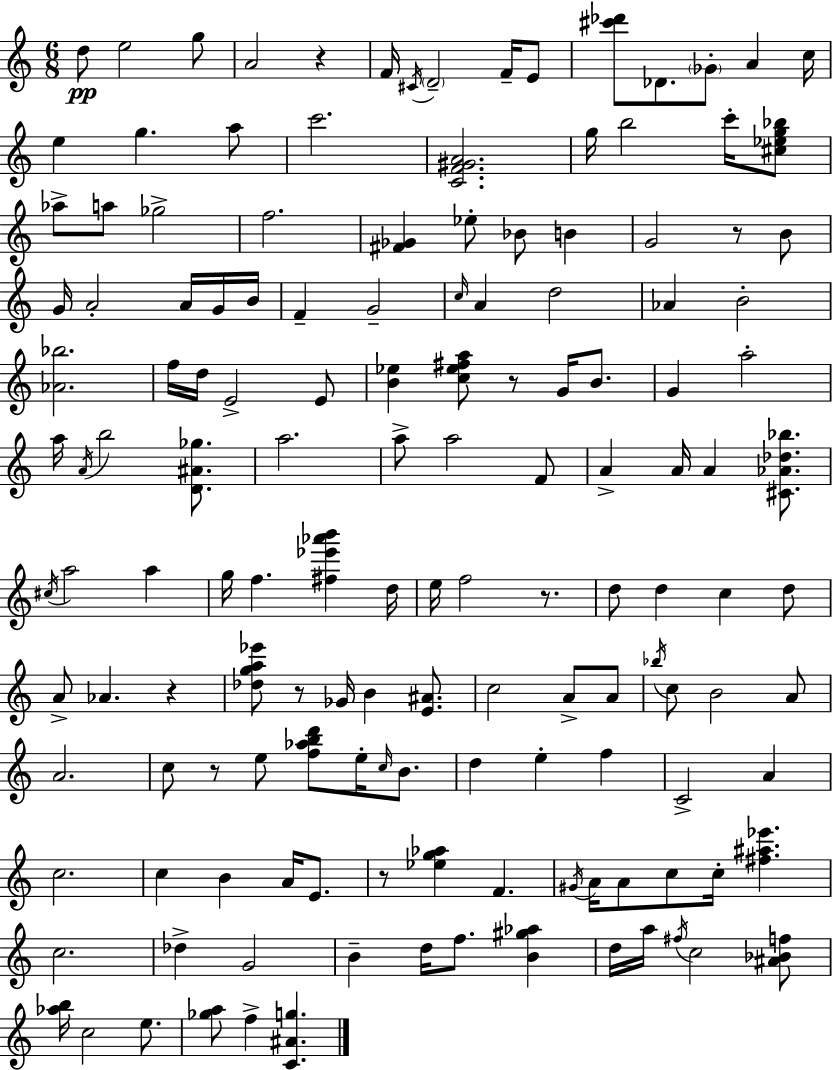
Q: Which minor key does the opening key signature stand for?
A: A minor